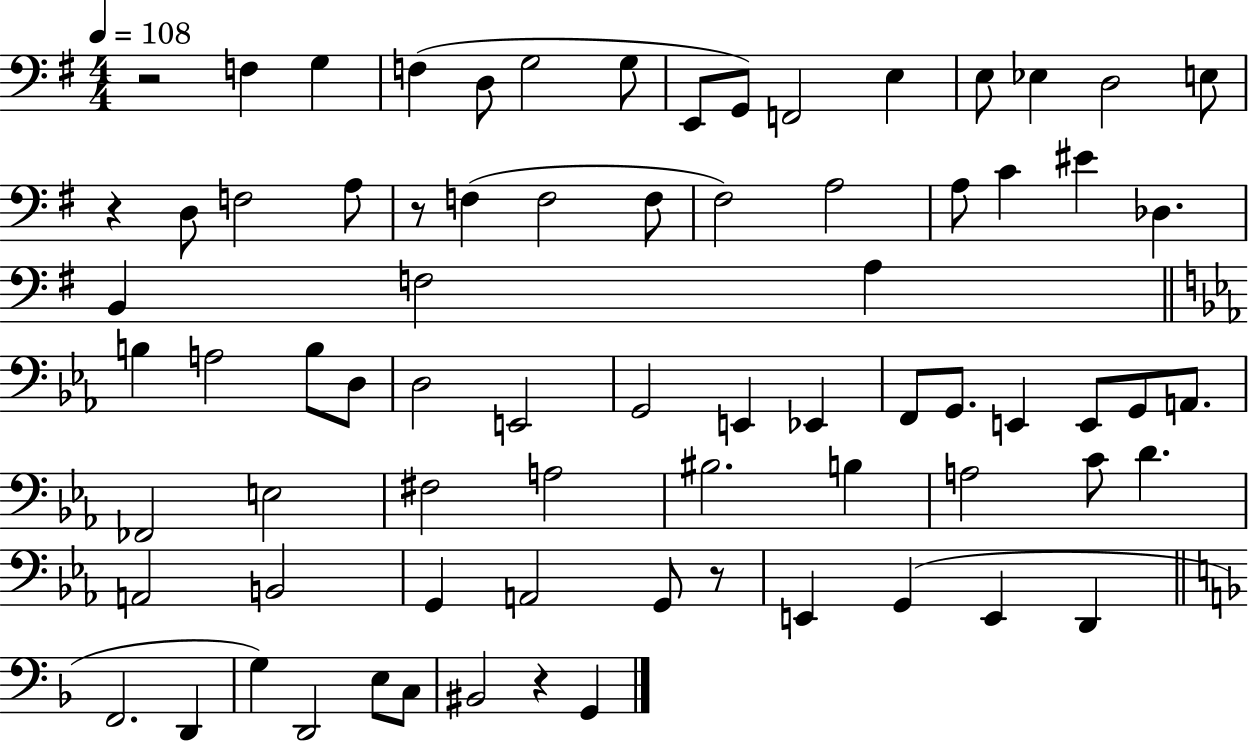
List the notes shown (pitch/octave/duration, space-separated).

R/h F3/q G3/q F3/q D3/e G3/h G3/e E2/e G2/e F2/h E3/q E3/e Eb3/q D3/h E3/e R/q D3/e F3/h A3/e R/e F3/q F3/h F3/e F#3/h A3/h A3/e C4/q E#4/q Db3/q. B2/q F3/h A3/q B3/q A3/h B3/e D3/e D3/h E2/h G2/h E2/q Eb2/q F2/e G2/e. E2/q E2/e G2/e A2/e. Fb2/h E3/h F#3/h A3/h B#3/h. B3/q A3/h C4/e D4/q. A2/h B2/h G2/q A2/h G2/e R/e E2/q G2/q E2/q D2/q F2/h. D2/q G3/q D2/h E3/e C3/e B#2/h R/q G2/q